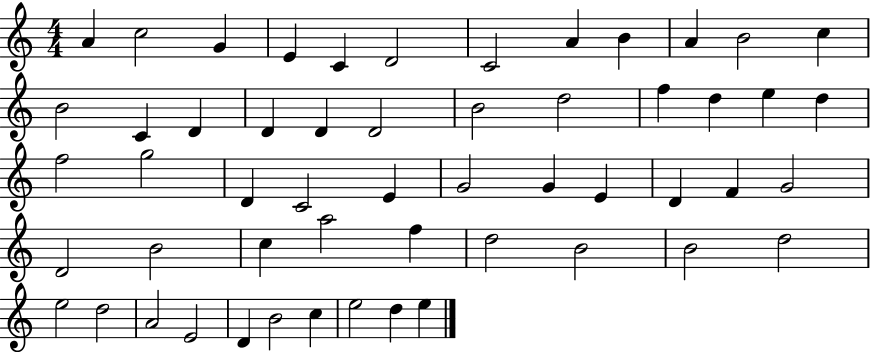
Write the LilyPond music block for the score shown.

{
  \clef treble
  \numericTimeSignature
  \time 4/4
  \key c \major
  a'4 c''2 g'4 | e'4 c'4 d'2 | c'2 a'4 b'4 | a'4 b'2 c''4 | \break b'2 c'4 d'4 | d'4 d'4 d'2 | b'2 d''2 | f''4 d''4 e''4 d''4 | \break f''2 g''2 | d'4 c'2 e'4 | g'2 g'4 e'4 | d'4 f'4 g'2 | \break d'2 b'2 | c''4 a''2 f''4 | d''2 b'2 | b'2 d''2 | \break e''2 d''2 | a'2 e'2 | d'4 b'2 c''4 | e''2 d''4 e''4 | \break \bar "|."
}